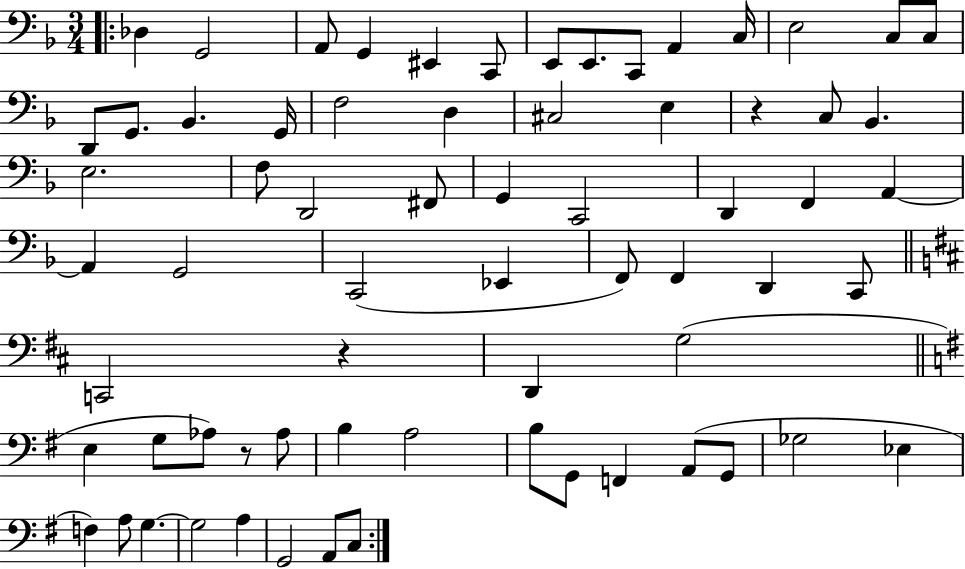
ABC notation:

X:1
T:
M:3/4
L:1/8
K:F clef=bass
|: _D,2 G,,4 | A,, G,,2 ^E,,2 C,, | E,, E,,3/2 C,, A,,2 C,/2 | E,4 C, C, |
D,, G,,3/2 B,,3 G,,/2 | F,4 D,2 | ^C,4 E,2 | z2 C, B,,3 |
E,6 | F, D,,4 ^F,, | G,,2 C,,4 | D,,2 F,,2 A,,2- |
A,,2 G,,4 | (C,,4 _E,,2 | F,,) F,,2 D,,2 C,, ||
K:D clef=bass
=C,,4 z2 | D,,2 (G,4 ||
K:G clef=bass
E,2 G, _A,) z _A, | B,2 A,4 | B, G,, =F,,2 (A,, G,, | _G,4 _E,2 |
=F,2) A, G,3- | G,4 A,2 | G,,4 A,, C, :|